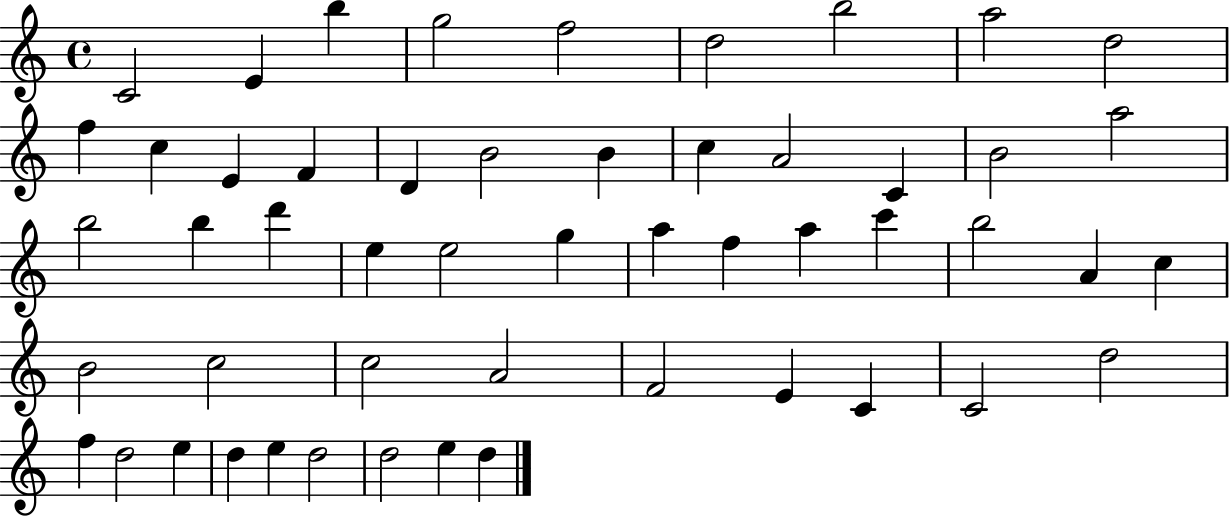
{
  \clef treble
  \time 4/4
  \defaultTimeSignature
  \key c \major
  c'2 e'4 b''4 | g''2 f''2 | d''2 b''2 | a''2 d''2 | \break f''4 c''4 e'4 f'4 | d'4 b'2 b'4 | c''4 a'2 c'4 | b'2 a''2 | \break b''2 b''4 d'''4 | e''4 e''2 g''4 | a''4 f''4 a''4 c'''4 | b''2 a'4 c''4 | \break b'2 c''2 | c''2 a'2 | f'2 e'4 c'4 | c'2 d''2 | \break f''4 d''2 e''4 | d''4 e''4 d''2 | d''2 e''4 d''4 | \bar "|."
}